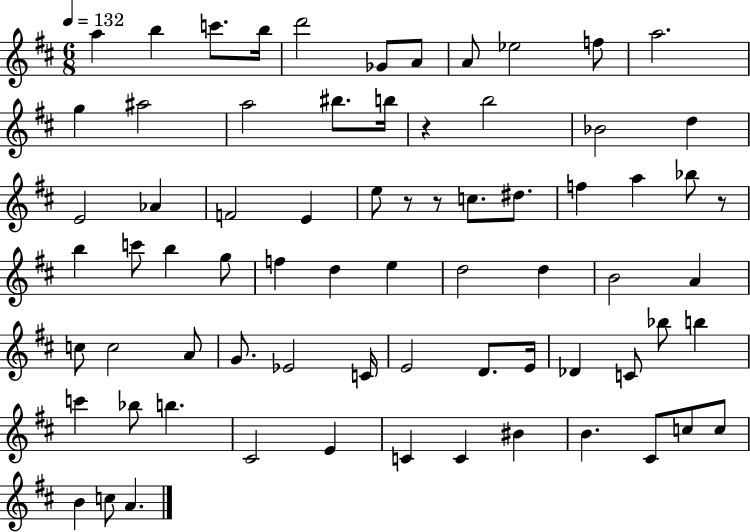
X:1
T:
M:6/8
L:1/8
Q:1/4=132
K:D
a2 b2 =c'3/2 b/2 | d'4 _G A | A _e4 =f | a6 |
g2 ^a4 | a4 ^b3/2 =b/2 | z2 b4 | _B4 d2 |
E4 _A2 | =F4 E2 | e z z =c3/2 ^d3/2 | =f2 a2 _b z |
b2 =c' b2 g | =f2 d2 e2 | d4 d2 | B4 A2 |
=c =c4 A | G3/2 _E4 =C/2 | E4 D3/2 E/2 | _D2 =C _b =b2 |
=c'2 _b =b3 | C4 E2 | =C2 =C2 ^B2 | B3 C =c =c |
B2 =c A3 |]